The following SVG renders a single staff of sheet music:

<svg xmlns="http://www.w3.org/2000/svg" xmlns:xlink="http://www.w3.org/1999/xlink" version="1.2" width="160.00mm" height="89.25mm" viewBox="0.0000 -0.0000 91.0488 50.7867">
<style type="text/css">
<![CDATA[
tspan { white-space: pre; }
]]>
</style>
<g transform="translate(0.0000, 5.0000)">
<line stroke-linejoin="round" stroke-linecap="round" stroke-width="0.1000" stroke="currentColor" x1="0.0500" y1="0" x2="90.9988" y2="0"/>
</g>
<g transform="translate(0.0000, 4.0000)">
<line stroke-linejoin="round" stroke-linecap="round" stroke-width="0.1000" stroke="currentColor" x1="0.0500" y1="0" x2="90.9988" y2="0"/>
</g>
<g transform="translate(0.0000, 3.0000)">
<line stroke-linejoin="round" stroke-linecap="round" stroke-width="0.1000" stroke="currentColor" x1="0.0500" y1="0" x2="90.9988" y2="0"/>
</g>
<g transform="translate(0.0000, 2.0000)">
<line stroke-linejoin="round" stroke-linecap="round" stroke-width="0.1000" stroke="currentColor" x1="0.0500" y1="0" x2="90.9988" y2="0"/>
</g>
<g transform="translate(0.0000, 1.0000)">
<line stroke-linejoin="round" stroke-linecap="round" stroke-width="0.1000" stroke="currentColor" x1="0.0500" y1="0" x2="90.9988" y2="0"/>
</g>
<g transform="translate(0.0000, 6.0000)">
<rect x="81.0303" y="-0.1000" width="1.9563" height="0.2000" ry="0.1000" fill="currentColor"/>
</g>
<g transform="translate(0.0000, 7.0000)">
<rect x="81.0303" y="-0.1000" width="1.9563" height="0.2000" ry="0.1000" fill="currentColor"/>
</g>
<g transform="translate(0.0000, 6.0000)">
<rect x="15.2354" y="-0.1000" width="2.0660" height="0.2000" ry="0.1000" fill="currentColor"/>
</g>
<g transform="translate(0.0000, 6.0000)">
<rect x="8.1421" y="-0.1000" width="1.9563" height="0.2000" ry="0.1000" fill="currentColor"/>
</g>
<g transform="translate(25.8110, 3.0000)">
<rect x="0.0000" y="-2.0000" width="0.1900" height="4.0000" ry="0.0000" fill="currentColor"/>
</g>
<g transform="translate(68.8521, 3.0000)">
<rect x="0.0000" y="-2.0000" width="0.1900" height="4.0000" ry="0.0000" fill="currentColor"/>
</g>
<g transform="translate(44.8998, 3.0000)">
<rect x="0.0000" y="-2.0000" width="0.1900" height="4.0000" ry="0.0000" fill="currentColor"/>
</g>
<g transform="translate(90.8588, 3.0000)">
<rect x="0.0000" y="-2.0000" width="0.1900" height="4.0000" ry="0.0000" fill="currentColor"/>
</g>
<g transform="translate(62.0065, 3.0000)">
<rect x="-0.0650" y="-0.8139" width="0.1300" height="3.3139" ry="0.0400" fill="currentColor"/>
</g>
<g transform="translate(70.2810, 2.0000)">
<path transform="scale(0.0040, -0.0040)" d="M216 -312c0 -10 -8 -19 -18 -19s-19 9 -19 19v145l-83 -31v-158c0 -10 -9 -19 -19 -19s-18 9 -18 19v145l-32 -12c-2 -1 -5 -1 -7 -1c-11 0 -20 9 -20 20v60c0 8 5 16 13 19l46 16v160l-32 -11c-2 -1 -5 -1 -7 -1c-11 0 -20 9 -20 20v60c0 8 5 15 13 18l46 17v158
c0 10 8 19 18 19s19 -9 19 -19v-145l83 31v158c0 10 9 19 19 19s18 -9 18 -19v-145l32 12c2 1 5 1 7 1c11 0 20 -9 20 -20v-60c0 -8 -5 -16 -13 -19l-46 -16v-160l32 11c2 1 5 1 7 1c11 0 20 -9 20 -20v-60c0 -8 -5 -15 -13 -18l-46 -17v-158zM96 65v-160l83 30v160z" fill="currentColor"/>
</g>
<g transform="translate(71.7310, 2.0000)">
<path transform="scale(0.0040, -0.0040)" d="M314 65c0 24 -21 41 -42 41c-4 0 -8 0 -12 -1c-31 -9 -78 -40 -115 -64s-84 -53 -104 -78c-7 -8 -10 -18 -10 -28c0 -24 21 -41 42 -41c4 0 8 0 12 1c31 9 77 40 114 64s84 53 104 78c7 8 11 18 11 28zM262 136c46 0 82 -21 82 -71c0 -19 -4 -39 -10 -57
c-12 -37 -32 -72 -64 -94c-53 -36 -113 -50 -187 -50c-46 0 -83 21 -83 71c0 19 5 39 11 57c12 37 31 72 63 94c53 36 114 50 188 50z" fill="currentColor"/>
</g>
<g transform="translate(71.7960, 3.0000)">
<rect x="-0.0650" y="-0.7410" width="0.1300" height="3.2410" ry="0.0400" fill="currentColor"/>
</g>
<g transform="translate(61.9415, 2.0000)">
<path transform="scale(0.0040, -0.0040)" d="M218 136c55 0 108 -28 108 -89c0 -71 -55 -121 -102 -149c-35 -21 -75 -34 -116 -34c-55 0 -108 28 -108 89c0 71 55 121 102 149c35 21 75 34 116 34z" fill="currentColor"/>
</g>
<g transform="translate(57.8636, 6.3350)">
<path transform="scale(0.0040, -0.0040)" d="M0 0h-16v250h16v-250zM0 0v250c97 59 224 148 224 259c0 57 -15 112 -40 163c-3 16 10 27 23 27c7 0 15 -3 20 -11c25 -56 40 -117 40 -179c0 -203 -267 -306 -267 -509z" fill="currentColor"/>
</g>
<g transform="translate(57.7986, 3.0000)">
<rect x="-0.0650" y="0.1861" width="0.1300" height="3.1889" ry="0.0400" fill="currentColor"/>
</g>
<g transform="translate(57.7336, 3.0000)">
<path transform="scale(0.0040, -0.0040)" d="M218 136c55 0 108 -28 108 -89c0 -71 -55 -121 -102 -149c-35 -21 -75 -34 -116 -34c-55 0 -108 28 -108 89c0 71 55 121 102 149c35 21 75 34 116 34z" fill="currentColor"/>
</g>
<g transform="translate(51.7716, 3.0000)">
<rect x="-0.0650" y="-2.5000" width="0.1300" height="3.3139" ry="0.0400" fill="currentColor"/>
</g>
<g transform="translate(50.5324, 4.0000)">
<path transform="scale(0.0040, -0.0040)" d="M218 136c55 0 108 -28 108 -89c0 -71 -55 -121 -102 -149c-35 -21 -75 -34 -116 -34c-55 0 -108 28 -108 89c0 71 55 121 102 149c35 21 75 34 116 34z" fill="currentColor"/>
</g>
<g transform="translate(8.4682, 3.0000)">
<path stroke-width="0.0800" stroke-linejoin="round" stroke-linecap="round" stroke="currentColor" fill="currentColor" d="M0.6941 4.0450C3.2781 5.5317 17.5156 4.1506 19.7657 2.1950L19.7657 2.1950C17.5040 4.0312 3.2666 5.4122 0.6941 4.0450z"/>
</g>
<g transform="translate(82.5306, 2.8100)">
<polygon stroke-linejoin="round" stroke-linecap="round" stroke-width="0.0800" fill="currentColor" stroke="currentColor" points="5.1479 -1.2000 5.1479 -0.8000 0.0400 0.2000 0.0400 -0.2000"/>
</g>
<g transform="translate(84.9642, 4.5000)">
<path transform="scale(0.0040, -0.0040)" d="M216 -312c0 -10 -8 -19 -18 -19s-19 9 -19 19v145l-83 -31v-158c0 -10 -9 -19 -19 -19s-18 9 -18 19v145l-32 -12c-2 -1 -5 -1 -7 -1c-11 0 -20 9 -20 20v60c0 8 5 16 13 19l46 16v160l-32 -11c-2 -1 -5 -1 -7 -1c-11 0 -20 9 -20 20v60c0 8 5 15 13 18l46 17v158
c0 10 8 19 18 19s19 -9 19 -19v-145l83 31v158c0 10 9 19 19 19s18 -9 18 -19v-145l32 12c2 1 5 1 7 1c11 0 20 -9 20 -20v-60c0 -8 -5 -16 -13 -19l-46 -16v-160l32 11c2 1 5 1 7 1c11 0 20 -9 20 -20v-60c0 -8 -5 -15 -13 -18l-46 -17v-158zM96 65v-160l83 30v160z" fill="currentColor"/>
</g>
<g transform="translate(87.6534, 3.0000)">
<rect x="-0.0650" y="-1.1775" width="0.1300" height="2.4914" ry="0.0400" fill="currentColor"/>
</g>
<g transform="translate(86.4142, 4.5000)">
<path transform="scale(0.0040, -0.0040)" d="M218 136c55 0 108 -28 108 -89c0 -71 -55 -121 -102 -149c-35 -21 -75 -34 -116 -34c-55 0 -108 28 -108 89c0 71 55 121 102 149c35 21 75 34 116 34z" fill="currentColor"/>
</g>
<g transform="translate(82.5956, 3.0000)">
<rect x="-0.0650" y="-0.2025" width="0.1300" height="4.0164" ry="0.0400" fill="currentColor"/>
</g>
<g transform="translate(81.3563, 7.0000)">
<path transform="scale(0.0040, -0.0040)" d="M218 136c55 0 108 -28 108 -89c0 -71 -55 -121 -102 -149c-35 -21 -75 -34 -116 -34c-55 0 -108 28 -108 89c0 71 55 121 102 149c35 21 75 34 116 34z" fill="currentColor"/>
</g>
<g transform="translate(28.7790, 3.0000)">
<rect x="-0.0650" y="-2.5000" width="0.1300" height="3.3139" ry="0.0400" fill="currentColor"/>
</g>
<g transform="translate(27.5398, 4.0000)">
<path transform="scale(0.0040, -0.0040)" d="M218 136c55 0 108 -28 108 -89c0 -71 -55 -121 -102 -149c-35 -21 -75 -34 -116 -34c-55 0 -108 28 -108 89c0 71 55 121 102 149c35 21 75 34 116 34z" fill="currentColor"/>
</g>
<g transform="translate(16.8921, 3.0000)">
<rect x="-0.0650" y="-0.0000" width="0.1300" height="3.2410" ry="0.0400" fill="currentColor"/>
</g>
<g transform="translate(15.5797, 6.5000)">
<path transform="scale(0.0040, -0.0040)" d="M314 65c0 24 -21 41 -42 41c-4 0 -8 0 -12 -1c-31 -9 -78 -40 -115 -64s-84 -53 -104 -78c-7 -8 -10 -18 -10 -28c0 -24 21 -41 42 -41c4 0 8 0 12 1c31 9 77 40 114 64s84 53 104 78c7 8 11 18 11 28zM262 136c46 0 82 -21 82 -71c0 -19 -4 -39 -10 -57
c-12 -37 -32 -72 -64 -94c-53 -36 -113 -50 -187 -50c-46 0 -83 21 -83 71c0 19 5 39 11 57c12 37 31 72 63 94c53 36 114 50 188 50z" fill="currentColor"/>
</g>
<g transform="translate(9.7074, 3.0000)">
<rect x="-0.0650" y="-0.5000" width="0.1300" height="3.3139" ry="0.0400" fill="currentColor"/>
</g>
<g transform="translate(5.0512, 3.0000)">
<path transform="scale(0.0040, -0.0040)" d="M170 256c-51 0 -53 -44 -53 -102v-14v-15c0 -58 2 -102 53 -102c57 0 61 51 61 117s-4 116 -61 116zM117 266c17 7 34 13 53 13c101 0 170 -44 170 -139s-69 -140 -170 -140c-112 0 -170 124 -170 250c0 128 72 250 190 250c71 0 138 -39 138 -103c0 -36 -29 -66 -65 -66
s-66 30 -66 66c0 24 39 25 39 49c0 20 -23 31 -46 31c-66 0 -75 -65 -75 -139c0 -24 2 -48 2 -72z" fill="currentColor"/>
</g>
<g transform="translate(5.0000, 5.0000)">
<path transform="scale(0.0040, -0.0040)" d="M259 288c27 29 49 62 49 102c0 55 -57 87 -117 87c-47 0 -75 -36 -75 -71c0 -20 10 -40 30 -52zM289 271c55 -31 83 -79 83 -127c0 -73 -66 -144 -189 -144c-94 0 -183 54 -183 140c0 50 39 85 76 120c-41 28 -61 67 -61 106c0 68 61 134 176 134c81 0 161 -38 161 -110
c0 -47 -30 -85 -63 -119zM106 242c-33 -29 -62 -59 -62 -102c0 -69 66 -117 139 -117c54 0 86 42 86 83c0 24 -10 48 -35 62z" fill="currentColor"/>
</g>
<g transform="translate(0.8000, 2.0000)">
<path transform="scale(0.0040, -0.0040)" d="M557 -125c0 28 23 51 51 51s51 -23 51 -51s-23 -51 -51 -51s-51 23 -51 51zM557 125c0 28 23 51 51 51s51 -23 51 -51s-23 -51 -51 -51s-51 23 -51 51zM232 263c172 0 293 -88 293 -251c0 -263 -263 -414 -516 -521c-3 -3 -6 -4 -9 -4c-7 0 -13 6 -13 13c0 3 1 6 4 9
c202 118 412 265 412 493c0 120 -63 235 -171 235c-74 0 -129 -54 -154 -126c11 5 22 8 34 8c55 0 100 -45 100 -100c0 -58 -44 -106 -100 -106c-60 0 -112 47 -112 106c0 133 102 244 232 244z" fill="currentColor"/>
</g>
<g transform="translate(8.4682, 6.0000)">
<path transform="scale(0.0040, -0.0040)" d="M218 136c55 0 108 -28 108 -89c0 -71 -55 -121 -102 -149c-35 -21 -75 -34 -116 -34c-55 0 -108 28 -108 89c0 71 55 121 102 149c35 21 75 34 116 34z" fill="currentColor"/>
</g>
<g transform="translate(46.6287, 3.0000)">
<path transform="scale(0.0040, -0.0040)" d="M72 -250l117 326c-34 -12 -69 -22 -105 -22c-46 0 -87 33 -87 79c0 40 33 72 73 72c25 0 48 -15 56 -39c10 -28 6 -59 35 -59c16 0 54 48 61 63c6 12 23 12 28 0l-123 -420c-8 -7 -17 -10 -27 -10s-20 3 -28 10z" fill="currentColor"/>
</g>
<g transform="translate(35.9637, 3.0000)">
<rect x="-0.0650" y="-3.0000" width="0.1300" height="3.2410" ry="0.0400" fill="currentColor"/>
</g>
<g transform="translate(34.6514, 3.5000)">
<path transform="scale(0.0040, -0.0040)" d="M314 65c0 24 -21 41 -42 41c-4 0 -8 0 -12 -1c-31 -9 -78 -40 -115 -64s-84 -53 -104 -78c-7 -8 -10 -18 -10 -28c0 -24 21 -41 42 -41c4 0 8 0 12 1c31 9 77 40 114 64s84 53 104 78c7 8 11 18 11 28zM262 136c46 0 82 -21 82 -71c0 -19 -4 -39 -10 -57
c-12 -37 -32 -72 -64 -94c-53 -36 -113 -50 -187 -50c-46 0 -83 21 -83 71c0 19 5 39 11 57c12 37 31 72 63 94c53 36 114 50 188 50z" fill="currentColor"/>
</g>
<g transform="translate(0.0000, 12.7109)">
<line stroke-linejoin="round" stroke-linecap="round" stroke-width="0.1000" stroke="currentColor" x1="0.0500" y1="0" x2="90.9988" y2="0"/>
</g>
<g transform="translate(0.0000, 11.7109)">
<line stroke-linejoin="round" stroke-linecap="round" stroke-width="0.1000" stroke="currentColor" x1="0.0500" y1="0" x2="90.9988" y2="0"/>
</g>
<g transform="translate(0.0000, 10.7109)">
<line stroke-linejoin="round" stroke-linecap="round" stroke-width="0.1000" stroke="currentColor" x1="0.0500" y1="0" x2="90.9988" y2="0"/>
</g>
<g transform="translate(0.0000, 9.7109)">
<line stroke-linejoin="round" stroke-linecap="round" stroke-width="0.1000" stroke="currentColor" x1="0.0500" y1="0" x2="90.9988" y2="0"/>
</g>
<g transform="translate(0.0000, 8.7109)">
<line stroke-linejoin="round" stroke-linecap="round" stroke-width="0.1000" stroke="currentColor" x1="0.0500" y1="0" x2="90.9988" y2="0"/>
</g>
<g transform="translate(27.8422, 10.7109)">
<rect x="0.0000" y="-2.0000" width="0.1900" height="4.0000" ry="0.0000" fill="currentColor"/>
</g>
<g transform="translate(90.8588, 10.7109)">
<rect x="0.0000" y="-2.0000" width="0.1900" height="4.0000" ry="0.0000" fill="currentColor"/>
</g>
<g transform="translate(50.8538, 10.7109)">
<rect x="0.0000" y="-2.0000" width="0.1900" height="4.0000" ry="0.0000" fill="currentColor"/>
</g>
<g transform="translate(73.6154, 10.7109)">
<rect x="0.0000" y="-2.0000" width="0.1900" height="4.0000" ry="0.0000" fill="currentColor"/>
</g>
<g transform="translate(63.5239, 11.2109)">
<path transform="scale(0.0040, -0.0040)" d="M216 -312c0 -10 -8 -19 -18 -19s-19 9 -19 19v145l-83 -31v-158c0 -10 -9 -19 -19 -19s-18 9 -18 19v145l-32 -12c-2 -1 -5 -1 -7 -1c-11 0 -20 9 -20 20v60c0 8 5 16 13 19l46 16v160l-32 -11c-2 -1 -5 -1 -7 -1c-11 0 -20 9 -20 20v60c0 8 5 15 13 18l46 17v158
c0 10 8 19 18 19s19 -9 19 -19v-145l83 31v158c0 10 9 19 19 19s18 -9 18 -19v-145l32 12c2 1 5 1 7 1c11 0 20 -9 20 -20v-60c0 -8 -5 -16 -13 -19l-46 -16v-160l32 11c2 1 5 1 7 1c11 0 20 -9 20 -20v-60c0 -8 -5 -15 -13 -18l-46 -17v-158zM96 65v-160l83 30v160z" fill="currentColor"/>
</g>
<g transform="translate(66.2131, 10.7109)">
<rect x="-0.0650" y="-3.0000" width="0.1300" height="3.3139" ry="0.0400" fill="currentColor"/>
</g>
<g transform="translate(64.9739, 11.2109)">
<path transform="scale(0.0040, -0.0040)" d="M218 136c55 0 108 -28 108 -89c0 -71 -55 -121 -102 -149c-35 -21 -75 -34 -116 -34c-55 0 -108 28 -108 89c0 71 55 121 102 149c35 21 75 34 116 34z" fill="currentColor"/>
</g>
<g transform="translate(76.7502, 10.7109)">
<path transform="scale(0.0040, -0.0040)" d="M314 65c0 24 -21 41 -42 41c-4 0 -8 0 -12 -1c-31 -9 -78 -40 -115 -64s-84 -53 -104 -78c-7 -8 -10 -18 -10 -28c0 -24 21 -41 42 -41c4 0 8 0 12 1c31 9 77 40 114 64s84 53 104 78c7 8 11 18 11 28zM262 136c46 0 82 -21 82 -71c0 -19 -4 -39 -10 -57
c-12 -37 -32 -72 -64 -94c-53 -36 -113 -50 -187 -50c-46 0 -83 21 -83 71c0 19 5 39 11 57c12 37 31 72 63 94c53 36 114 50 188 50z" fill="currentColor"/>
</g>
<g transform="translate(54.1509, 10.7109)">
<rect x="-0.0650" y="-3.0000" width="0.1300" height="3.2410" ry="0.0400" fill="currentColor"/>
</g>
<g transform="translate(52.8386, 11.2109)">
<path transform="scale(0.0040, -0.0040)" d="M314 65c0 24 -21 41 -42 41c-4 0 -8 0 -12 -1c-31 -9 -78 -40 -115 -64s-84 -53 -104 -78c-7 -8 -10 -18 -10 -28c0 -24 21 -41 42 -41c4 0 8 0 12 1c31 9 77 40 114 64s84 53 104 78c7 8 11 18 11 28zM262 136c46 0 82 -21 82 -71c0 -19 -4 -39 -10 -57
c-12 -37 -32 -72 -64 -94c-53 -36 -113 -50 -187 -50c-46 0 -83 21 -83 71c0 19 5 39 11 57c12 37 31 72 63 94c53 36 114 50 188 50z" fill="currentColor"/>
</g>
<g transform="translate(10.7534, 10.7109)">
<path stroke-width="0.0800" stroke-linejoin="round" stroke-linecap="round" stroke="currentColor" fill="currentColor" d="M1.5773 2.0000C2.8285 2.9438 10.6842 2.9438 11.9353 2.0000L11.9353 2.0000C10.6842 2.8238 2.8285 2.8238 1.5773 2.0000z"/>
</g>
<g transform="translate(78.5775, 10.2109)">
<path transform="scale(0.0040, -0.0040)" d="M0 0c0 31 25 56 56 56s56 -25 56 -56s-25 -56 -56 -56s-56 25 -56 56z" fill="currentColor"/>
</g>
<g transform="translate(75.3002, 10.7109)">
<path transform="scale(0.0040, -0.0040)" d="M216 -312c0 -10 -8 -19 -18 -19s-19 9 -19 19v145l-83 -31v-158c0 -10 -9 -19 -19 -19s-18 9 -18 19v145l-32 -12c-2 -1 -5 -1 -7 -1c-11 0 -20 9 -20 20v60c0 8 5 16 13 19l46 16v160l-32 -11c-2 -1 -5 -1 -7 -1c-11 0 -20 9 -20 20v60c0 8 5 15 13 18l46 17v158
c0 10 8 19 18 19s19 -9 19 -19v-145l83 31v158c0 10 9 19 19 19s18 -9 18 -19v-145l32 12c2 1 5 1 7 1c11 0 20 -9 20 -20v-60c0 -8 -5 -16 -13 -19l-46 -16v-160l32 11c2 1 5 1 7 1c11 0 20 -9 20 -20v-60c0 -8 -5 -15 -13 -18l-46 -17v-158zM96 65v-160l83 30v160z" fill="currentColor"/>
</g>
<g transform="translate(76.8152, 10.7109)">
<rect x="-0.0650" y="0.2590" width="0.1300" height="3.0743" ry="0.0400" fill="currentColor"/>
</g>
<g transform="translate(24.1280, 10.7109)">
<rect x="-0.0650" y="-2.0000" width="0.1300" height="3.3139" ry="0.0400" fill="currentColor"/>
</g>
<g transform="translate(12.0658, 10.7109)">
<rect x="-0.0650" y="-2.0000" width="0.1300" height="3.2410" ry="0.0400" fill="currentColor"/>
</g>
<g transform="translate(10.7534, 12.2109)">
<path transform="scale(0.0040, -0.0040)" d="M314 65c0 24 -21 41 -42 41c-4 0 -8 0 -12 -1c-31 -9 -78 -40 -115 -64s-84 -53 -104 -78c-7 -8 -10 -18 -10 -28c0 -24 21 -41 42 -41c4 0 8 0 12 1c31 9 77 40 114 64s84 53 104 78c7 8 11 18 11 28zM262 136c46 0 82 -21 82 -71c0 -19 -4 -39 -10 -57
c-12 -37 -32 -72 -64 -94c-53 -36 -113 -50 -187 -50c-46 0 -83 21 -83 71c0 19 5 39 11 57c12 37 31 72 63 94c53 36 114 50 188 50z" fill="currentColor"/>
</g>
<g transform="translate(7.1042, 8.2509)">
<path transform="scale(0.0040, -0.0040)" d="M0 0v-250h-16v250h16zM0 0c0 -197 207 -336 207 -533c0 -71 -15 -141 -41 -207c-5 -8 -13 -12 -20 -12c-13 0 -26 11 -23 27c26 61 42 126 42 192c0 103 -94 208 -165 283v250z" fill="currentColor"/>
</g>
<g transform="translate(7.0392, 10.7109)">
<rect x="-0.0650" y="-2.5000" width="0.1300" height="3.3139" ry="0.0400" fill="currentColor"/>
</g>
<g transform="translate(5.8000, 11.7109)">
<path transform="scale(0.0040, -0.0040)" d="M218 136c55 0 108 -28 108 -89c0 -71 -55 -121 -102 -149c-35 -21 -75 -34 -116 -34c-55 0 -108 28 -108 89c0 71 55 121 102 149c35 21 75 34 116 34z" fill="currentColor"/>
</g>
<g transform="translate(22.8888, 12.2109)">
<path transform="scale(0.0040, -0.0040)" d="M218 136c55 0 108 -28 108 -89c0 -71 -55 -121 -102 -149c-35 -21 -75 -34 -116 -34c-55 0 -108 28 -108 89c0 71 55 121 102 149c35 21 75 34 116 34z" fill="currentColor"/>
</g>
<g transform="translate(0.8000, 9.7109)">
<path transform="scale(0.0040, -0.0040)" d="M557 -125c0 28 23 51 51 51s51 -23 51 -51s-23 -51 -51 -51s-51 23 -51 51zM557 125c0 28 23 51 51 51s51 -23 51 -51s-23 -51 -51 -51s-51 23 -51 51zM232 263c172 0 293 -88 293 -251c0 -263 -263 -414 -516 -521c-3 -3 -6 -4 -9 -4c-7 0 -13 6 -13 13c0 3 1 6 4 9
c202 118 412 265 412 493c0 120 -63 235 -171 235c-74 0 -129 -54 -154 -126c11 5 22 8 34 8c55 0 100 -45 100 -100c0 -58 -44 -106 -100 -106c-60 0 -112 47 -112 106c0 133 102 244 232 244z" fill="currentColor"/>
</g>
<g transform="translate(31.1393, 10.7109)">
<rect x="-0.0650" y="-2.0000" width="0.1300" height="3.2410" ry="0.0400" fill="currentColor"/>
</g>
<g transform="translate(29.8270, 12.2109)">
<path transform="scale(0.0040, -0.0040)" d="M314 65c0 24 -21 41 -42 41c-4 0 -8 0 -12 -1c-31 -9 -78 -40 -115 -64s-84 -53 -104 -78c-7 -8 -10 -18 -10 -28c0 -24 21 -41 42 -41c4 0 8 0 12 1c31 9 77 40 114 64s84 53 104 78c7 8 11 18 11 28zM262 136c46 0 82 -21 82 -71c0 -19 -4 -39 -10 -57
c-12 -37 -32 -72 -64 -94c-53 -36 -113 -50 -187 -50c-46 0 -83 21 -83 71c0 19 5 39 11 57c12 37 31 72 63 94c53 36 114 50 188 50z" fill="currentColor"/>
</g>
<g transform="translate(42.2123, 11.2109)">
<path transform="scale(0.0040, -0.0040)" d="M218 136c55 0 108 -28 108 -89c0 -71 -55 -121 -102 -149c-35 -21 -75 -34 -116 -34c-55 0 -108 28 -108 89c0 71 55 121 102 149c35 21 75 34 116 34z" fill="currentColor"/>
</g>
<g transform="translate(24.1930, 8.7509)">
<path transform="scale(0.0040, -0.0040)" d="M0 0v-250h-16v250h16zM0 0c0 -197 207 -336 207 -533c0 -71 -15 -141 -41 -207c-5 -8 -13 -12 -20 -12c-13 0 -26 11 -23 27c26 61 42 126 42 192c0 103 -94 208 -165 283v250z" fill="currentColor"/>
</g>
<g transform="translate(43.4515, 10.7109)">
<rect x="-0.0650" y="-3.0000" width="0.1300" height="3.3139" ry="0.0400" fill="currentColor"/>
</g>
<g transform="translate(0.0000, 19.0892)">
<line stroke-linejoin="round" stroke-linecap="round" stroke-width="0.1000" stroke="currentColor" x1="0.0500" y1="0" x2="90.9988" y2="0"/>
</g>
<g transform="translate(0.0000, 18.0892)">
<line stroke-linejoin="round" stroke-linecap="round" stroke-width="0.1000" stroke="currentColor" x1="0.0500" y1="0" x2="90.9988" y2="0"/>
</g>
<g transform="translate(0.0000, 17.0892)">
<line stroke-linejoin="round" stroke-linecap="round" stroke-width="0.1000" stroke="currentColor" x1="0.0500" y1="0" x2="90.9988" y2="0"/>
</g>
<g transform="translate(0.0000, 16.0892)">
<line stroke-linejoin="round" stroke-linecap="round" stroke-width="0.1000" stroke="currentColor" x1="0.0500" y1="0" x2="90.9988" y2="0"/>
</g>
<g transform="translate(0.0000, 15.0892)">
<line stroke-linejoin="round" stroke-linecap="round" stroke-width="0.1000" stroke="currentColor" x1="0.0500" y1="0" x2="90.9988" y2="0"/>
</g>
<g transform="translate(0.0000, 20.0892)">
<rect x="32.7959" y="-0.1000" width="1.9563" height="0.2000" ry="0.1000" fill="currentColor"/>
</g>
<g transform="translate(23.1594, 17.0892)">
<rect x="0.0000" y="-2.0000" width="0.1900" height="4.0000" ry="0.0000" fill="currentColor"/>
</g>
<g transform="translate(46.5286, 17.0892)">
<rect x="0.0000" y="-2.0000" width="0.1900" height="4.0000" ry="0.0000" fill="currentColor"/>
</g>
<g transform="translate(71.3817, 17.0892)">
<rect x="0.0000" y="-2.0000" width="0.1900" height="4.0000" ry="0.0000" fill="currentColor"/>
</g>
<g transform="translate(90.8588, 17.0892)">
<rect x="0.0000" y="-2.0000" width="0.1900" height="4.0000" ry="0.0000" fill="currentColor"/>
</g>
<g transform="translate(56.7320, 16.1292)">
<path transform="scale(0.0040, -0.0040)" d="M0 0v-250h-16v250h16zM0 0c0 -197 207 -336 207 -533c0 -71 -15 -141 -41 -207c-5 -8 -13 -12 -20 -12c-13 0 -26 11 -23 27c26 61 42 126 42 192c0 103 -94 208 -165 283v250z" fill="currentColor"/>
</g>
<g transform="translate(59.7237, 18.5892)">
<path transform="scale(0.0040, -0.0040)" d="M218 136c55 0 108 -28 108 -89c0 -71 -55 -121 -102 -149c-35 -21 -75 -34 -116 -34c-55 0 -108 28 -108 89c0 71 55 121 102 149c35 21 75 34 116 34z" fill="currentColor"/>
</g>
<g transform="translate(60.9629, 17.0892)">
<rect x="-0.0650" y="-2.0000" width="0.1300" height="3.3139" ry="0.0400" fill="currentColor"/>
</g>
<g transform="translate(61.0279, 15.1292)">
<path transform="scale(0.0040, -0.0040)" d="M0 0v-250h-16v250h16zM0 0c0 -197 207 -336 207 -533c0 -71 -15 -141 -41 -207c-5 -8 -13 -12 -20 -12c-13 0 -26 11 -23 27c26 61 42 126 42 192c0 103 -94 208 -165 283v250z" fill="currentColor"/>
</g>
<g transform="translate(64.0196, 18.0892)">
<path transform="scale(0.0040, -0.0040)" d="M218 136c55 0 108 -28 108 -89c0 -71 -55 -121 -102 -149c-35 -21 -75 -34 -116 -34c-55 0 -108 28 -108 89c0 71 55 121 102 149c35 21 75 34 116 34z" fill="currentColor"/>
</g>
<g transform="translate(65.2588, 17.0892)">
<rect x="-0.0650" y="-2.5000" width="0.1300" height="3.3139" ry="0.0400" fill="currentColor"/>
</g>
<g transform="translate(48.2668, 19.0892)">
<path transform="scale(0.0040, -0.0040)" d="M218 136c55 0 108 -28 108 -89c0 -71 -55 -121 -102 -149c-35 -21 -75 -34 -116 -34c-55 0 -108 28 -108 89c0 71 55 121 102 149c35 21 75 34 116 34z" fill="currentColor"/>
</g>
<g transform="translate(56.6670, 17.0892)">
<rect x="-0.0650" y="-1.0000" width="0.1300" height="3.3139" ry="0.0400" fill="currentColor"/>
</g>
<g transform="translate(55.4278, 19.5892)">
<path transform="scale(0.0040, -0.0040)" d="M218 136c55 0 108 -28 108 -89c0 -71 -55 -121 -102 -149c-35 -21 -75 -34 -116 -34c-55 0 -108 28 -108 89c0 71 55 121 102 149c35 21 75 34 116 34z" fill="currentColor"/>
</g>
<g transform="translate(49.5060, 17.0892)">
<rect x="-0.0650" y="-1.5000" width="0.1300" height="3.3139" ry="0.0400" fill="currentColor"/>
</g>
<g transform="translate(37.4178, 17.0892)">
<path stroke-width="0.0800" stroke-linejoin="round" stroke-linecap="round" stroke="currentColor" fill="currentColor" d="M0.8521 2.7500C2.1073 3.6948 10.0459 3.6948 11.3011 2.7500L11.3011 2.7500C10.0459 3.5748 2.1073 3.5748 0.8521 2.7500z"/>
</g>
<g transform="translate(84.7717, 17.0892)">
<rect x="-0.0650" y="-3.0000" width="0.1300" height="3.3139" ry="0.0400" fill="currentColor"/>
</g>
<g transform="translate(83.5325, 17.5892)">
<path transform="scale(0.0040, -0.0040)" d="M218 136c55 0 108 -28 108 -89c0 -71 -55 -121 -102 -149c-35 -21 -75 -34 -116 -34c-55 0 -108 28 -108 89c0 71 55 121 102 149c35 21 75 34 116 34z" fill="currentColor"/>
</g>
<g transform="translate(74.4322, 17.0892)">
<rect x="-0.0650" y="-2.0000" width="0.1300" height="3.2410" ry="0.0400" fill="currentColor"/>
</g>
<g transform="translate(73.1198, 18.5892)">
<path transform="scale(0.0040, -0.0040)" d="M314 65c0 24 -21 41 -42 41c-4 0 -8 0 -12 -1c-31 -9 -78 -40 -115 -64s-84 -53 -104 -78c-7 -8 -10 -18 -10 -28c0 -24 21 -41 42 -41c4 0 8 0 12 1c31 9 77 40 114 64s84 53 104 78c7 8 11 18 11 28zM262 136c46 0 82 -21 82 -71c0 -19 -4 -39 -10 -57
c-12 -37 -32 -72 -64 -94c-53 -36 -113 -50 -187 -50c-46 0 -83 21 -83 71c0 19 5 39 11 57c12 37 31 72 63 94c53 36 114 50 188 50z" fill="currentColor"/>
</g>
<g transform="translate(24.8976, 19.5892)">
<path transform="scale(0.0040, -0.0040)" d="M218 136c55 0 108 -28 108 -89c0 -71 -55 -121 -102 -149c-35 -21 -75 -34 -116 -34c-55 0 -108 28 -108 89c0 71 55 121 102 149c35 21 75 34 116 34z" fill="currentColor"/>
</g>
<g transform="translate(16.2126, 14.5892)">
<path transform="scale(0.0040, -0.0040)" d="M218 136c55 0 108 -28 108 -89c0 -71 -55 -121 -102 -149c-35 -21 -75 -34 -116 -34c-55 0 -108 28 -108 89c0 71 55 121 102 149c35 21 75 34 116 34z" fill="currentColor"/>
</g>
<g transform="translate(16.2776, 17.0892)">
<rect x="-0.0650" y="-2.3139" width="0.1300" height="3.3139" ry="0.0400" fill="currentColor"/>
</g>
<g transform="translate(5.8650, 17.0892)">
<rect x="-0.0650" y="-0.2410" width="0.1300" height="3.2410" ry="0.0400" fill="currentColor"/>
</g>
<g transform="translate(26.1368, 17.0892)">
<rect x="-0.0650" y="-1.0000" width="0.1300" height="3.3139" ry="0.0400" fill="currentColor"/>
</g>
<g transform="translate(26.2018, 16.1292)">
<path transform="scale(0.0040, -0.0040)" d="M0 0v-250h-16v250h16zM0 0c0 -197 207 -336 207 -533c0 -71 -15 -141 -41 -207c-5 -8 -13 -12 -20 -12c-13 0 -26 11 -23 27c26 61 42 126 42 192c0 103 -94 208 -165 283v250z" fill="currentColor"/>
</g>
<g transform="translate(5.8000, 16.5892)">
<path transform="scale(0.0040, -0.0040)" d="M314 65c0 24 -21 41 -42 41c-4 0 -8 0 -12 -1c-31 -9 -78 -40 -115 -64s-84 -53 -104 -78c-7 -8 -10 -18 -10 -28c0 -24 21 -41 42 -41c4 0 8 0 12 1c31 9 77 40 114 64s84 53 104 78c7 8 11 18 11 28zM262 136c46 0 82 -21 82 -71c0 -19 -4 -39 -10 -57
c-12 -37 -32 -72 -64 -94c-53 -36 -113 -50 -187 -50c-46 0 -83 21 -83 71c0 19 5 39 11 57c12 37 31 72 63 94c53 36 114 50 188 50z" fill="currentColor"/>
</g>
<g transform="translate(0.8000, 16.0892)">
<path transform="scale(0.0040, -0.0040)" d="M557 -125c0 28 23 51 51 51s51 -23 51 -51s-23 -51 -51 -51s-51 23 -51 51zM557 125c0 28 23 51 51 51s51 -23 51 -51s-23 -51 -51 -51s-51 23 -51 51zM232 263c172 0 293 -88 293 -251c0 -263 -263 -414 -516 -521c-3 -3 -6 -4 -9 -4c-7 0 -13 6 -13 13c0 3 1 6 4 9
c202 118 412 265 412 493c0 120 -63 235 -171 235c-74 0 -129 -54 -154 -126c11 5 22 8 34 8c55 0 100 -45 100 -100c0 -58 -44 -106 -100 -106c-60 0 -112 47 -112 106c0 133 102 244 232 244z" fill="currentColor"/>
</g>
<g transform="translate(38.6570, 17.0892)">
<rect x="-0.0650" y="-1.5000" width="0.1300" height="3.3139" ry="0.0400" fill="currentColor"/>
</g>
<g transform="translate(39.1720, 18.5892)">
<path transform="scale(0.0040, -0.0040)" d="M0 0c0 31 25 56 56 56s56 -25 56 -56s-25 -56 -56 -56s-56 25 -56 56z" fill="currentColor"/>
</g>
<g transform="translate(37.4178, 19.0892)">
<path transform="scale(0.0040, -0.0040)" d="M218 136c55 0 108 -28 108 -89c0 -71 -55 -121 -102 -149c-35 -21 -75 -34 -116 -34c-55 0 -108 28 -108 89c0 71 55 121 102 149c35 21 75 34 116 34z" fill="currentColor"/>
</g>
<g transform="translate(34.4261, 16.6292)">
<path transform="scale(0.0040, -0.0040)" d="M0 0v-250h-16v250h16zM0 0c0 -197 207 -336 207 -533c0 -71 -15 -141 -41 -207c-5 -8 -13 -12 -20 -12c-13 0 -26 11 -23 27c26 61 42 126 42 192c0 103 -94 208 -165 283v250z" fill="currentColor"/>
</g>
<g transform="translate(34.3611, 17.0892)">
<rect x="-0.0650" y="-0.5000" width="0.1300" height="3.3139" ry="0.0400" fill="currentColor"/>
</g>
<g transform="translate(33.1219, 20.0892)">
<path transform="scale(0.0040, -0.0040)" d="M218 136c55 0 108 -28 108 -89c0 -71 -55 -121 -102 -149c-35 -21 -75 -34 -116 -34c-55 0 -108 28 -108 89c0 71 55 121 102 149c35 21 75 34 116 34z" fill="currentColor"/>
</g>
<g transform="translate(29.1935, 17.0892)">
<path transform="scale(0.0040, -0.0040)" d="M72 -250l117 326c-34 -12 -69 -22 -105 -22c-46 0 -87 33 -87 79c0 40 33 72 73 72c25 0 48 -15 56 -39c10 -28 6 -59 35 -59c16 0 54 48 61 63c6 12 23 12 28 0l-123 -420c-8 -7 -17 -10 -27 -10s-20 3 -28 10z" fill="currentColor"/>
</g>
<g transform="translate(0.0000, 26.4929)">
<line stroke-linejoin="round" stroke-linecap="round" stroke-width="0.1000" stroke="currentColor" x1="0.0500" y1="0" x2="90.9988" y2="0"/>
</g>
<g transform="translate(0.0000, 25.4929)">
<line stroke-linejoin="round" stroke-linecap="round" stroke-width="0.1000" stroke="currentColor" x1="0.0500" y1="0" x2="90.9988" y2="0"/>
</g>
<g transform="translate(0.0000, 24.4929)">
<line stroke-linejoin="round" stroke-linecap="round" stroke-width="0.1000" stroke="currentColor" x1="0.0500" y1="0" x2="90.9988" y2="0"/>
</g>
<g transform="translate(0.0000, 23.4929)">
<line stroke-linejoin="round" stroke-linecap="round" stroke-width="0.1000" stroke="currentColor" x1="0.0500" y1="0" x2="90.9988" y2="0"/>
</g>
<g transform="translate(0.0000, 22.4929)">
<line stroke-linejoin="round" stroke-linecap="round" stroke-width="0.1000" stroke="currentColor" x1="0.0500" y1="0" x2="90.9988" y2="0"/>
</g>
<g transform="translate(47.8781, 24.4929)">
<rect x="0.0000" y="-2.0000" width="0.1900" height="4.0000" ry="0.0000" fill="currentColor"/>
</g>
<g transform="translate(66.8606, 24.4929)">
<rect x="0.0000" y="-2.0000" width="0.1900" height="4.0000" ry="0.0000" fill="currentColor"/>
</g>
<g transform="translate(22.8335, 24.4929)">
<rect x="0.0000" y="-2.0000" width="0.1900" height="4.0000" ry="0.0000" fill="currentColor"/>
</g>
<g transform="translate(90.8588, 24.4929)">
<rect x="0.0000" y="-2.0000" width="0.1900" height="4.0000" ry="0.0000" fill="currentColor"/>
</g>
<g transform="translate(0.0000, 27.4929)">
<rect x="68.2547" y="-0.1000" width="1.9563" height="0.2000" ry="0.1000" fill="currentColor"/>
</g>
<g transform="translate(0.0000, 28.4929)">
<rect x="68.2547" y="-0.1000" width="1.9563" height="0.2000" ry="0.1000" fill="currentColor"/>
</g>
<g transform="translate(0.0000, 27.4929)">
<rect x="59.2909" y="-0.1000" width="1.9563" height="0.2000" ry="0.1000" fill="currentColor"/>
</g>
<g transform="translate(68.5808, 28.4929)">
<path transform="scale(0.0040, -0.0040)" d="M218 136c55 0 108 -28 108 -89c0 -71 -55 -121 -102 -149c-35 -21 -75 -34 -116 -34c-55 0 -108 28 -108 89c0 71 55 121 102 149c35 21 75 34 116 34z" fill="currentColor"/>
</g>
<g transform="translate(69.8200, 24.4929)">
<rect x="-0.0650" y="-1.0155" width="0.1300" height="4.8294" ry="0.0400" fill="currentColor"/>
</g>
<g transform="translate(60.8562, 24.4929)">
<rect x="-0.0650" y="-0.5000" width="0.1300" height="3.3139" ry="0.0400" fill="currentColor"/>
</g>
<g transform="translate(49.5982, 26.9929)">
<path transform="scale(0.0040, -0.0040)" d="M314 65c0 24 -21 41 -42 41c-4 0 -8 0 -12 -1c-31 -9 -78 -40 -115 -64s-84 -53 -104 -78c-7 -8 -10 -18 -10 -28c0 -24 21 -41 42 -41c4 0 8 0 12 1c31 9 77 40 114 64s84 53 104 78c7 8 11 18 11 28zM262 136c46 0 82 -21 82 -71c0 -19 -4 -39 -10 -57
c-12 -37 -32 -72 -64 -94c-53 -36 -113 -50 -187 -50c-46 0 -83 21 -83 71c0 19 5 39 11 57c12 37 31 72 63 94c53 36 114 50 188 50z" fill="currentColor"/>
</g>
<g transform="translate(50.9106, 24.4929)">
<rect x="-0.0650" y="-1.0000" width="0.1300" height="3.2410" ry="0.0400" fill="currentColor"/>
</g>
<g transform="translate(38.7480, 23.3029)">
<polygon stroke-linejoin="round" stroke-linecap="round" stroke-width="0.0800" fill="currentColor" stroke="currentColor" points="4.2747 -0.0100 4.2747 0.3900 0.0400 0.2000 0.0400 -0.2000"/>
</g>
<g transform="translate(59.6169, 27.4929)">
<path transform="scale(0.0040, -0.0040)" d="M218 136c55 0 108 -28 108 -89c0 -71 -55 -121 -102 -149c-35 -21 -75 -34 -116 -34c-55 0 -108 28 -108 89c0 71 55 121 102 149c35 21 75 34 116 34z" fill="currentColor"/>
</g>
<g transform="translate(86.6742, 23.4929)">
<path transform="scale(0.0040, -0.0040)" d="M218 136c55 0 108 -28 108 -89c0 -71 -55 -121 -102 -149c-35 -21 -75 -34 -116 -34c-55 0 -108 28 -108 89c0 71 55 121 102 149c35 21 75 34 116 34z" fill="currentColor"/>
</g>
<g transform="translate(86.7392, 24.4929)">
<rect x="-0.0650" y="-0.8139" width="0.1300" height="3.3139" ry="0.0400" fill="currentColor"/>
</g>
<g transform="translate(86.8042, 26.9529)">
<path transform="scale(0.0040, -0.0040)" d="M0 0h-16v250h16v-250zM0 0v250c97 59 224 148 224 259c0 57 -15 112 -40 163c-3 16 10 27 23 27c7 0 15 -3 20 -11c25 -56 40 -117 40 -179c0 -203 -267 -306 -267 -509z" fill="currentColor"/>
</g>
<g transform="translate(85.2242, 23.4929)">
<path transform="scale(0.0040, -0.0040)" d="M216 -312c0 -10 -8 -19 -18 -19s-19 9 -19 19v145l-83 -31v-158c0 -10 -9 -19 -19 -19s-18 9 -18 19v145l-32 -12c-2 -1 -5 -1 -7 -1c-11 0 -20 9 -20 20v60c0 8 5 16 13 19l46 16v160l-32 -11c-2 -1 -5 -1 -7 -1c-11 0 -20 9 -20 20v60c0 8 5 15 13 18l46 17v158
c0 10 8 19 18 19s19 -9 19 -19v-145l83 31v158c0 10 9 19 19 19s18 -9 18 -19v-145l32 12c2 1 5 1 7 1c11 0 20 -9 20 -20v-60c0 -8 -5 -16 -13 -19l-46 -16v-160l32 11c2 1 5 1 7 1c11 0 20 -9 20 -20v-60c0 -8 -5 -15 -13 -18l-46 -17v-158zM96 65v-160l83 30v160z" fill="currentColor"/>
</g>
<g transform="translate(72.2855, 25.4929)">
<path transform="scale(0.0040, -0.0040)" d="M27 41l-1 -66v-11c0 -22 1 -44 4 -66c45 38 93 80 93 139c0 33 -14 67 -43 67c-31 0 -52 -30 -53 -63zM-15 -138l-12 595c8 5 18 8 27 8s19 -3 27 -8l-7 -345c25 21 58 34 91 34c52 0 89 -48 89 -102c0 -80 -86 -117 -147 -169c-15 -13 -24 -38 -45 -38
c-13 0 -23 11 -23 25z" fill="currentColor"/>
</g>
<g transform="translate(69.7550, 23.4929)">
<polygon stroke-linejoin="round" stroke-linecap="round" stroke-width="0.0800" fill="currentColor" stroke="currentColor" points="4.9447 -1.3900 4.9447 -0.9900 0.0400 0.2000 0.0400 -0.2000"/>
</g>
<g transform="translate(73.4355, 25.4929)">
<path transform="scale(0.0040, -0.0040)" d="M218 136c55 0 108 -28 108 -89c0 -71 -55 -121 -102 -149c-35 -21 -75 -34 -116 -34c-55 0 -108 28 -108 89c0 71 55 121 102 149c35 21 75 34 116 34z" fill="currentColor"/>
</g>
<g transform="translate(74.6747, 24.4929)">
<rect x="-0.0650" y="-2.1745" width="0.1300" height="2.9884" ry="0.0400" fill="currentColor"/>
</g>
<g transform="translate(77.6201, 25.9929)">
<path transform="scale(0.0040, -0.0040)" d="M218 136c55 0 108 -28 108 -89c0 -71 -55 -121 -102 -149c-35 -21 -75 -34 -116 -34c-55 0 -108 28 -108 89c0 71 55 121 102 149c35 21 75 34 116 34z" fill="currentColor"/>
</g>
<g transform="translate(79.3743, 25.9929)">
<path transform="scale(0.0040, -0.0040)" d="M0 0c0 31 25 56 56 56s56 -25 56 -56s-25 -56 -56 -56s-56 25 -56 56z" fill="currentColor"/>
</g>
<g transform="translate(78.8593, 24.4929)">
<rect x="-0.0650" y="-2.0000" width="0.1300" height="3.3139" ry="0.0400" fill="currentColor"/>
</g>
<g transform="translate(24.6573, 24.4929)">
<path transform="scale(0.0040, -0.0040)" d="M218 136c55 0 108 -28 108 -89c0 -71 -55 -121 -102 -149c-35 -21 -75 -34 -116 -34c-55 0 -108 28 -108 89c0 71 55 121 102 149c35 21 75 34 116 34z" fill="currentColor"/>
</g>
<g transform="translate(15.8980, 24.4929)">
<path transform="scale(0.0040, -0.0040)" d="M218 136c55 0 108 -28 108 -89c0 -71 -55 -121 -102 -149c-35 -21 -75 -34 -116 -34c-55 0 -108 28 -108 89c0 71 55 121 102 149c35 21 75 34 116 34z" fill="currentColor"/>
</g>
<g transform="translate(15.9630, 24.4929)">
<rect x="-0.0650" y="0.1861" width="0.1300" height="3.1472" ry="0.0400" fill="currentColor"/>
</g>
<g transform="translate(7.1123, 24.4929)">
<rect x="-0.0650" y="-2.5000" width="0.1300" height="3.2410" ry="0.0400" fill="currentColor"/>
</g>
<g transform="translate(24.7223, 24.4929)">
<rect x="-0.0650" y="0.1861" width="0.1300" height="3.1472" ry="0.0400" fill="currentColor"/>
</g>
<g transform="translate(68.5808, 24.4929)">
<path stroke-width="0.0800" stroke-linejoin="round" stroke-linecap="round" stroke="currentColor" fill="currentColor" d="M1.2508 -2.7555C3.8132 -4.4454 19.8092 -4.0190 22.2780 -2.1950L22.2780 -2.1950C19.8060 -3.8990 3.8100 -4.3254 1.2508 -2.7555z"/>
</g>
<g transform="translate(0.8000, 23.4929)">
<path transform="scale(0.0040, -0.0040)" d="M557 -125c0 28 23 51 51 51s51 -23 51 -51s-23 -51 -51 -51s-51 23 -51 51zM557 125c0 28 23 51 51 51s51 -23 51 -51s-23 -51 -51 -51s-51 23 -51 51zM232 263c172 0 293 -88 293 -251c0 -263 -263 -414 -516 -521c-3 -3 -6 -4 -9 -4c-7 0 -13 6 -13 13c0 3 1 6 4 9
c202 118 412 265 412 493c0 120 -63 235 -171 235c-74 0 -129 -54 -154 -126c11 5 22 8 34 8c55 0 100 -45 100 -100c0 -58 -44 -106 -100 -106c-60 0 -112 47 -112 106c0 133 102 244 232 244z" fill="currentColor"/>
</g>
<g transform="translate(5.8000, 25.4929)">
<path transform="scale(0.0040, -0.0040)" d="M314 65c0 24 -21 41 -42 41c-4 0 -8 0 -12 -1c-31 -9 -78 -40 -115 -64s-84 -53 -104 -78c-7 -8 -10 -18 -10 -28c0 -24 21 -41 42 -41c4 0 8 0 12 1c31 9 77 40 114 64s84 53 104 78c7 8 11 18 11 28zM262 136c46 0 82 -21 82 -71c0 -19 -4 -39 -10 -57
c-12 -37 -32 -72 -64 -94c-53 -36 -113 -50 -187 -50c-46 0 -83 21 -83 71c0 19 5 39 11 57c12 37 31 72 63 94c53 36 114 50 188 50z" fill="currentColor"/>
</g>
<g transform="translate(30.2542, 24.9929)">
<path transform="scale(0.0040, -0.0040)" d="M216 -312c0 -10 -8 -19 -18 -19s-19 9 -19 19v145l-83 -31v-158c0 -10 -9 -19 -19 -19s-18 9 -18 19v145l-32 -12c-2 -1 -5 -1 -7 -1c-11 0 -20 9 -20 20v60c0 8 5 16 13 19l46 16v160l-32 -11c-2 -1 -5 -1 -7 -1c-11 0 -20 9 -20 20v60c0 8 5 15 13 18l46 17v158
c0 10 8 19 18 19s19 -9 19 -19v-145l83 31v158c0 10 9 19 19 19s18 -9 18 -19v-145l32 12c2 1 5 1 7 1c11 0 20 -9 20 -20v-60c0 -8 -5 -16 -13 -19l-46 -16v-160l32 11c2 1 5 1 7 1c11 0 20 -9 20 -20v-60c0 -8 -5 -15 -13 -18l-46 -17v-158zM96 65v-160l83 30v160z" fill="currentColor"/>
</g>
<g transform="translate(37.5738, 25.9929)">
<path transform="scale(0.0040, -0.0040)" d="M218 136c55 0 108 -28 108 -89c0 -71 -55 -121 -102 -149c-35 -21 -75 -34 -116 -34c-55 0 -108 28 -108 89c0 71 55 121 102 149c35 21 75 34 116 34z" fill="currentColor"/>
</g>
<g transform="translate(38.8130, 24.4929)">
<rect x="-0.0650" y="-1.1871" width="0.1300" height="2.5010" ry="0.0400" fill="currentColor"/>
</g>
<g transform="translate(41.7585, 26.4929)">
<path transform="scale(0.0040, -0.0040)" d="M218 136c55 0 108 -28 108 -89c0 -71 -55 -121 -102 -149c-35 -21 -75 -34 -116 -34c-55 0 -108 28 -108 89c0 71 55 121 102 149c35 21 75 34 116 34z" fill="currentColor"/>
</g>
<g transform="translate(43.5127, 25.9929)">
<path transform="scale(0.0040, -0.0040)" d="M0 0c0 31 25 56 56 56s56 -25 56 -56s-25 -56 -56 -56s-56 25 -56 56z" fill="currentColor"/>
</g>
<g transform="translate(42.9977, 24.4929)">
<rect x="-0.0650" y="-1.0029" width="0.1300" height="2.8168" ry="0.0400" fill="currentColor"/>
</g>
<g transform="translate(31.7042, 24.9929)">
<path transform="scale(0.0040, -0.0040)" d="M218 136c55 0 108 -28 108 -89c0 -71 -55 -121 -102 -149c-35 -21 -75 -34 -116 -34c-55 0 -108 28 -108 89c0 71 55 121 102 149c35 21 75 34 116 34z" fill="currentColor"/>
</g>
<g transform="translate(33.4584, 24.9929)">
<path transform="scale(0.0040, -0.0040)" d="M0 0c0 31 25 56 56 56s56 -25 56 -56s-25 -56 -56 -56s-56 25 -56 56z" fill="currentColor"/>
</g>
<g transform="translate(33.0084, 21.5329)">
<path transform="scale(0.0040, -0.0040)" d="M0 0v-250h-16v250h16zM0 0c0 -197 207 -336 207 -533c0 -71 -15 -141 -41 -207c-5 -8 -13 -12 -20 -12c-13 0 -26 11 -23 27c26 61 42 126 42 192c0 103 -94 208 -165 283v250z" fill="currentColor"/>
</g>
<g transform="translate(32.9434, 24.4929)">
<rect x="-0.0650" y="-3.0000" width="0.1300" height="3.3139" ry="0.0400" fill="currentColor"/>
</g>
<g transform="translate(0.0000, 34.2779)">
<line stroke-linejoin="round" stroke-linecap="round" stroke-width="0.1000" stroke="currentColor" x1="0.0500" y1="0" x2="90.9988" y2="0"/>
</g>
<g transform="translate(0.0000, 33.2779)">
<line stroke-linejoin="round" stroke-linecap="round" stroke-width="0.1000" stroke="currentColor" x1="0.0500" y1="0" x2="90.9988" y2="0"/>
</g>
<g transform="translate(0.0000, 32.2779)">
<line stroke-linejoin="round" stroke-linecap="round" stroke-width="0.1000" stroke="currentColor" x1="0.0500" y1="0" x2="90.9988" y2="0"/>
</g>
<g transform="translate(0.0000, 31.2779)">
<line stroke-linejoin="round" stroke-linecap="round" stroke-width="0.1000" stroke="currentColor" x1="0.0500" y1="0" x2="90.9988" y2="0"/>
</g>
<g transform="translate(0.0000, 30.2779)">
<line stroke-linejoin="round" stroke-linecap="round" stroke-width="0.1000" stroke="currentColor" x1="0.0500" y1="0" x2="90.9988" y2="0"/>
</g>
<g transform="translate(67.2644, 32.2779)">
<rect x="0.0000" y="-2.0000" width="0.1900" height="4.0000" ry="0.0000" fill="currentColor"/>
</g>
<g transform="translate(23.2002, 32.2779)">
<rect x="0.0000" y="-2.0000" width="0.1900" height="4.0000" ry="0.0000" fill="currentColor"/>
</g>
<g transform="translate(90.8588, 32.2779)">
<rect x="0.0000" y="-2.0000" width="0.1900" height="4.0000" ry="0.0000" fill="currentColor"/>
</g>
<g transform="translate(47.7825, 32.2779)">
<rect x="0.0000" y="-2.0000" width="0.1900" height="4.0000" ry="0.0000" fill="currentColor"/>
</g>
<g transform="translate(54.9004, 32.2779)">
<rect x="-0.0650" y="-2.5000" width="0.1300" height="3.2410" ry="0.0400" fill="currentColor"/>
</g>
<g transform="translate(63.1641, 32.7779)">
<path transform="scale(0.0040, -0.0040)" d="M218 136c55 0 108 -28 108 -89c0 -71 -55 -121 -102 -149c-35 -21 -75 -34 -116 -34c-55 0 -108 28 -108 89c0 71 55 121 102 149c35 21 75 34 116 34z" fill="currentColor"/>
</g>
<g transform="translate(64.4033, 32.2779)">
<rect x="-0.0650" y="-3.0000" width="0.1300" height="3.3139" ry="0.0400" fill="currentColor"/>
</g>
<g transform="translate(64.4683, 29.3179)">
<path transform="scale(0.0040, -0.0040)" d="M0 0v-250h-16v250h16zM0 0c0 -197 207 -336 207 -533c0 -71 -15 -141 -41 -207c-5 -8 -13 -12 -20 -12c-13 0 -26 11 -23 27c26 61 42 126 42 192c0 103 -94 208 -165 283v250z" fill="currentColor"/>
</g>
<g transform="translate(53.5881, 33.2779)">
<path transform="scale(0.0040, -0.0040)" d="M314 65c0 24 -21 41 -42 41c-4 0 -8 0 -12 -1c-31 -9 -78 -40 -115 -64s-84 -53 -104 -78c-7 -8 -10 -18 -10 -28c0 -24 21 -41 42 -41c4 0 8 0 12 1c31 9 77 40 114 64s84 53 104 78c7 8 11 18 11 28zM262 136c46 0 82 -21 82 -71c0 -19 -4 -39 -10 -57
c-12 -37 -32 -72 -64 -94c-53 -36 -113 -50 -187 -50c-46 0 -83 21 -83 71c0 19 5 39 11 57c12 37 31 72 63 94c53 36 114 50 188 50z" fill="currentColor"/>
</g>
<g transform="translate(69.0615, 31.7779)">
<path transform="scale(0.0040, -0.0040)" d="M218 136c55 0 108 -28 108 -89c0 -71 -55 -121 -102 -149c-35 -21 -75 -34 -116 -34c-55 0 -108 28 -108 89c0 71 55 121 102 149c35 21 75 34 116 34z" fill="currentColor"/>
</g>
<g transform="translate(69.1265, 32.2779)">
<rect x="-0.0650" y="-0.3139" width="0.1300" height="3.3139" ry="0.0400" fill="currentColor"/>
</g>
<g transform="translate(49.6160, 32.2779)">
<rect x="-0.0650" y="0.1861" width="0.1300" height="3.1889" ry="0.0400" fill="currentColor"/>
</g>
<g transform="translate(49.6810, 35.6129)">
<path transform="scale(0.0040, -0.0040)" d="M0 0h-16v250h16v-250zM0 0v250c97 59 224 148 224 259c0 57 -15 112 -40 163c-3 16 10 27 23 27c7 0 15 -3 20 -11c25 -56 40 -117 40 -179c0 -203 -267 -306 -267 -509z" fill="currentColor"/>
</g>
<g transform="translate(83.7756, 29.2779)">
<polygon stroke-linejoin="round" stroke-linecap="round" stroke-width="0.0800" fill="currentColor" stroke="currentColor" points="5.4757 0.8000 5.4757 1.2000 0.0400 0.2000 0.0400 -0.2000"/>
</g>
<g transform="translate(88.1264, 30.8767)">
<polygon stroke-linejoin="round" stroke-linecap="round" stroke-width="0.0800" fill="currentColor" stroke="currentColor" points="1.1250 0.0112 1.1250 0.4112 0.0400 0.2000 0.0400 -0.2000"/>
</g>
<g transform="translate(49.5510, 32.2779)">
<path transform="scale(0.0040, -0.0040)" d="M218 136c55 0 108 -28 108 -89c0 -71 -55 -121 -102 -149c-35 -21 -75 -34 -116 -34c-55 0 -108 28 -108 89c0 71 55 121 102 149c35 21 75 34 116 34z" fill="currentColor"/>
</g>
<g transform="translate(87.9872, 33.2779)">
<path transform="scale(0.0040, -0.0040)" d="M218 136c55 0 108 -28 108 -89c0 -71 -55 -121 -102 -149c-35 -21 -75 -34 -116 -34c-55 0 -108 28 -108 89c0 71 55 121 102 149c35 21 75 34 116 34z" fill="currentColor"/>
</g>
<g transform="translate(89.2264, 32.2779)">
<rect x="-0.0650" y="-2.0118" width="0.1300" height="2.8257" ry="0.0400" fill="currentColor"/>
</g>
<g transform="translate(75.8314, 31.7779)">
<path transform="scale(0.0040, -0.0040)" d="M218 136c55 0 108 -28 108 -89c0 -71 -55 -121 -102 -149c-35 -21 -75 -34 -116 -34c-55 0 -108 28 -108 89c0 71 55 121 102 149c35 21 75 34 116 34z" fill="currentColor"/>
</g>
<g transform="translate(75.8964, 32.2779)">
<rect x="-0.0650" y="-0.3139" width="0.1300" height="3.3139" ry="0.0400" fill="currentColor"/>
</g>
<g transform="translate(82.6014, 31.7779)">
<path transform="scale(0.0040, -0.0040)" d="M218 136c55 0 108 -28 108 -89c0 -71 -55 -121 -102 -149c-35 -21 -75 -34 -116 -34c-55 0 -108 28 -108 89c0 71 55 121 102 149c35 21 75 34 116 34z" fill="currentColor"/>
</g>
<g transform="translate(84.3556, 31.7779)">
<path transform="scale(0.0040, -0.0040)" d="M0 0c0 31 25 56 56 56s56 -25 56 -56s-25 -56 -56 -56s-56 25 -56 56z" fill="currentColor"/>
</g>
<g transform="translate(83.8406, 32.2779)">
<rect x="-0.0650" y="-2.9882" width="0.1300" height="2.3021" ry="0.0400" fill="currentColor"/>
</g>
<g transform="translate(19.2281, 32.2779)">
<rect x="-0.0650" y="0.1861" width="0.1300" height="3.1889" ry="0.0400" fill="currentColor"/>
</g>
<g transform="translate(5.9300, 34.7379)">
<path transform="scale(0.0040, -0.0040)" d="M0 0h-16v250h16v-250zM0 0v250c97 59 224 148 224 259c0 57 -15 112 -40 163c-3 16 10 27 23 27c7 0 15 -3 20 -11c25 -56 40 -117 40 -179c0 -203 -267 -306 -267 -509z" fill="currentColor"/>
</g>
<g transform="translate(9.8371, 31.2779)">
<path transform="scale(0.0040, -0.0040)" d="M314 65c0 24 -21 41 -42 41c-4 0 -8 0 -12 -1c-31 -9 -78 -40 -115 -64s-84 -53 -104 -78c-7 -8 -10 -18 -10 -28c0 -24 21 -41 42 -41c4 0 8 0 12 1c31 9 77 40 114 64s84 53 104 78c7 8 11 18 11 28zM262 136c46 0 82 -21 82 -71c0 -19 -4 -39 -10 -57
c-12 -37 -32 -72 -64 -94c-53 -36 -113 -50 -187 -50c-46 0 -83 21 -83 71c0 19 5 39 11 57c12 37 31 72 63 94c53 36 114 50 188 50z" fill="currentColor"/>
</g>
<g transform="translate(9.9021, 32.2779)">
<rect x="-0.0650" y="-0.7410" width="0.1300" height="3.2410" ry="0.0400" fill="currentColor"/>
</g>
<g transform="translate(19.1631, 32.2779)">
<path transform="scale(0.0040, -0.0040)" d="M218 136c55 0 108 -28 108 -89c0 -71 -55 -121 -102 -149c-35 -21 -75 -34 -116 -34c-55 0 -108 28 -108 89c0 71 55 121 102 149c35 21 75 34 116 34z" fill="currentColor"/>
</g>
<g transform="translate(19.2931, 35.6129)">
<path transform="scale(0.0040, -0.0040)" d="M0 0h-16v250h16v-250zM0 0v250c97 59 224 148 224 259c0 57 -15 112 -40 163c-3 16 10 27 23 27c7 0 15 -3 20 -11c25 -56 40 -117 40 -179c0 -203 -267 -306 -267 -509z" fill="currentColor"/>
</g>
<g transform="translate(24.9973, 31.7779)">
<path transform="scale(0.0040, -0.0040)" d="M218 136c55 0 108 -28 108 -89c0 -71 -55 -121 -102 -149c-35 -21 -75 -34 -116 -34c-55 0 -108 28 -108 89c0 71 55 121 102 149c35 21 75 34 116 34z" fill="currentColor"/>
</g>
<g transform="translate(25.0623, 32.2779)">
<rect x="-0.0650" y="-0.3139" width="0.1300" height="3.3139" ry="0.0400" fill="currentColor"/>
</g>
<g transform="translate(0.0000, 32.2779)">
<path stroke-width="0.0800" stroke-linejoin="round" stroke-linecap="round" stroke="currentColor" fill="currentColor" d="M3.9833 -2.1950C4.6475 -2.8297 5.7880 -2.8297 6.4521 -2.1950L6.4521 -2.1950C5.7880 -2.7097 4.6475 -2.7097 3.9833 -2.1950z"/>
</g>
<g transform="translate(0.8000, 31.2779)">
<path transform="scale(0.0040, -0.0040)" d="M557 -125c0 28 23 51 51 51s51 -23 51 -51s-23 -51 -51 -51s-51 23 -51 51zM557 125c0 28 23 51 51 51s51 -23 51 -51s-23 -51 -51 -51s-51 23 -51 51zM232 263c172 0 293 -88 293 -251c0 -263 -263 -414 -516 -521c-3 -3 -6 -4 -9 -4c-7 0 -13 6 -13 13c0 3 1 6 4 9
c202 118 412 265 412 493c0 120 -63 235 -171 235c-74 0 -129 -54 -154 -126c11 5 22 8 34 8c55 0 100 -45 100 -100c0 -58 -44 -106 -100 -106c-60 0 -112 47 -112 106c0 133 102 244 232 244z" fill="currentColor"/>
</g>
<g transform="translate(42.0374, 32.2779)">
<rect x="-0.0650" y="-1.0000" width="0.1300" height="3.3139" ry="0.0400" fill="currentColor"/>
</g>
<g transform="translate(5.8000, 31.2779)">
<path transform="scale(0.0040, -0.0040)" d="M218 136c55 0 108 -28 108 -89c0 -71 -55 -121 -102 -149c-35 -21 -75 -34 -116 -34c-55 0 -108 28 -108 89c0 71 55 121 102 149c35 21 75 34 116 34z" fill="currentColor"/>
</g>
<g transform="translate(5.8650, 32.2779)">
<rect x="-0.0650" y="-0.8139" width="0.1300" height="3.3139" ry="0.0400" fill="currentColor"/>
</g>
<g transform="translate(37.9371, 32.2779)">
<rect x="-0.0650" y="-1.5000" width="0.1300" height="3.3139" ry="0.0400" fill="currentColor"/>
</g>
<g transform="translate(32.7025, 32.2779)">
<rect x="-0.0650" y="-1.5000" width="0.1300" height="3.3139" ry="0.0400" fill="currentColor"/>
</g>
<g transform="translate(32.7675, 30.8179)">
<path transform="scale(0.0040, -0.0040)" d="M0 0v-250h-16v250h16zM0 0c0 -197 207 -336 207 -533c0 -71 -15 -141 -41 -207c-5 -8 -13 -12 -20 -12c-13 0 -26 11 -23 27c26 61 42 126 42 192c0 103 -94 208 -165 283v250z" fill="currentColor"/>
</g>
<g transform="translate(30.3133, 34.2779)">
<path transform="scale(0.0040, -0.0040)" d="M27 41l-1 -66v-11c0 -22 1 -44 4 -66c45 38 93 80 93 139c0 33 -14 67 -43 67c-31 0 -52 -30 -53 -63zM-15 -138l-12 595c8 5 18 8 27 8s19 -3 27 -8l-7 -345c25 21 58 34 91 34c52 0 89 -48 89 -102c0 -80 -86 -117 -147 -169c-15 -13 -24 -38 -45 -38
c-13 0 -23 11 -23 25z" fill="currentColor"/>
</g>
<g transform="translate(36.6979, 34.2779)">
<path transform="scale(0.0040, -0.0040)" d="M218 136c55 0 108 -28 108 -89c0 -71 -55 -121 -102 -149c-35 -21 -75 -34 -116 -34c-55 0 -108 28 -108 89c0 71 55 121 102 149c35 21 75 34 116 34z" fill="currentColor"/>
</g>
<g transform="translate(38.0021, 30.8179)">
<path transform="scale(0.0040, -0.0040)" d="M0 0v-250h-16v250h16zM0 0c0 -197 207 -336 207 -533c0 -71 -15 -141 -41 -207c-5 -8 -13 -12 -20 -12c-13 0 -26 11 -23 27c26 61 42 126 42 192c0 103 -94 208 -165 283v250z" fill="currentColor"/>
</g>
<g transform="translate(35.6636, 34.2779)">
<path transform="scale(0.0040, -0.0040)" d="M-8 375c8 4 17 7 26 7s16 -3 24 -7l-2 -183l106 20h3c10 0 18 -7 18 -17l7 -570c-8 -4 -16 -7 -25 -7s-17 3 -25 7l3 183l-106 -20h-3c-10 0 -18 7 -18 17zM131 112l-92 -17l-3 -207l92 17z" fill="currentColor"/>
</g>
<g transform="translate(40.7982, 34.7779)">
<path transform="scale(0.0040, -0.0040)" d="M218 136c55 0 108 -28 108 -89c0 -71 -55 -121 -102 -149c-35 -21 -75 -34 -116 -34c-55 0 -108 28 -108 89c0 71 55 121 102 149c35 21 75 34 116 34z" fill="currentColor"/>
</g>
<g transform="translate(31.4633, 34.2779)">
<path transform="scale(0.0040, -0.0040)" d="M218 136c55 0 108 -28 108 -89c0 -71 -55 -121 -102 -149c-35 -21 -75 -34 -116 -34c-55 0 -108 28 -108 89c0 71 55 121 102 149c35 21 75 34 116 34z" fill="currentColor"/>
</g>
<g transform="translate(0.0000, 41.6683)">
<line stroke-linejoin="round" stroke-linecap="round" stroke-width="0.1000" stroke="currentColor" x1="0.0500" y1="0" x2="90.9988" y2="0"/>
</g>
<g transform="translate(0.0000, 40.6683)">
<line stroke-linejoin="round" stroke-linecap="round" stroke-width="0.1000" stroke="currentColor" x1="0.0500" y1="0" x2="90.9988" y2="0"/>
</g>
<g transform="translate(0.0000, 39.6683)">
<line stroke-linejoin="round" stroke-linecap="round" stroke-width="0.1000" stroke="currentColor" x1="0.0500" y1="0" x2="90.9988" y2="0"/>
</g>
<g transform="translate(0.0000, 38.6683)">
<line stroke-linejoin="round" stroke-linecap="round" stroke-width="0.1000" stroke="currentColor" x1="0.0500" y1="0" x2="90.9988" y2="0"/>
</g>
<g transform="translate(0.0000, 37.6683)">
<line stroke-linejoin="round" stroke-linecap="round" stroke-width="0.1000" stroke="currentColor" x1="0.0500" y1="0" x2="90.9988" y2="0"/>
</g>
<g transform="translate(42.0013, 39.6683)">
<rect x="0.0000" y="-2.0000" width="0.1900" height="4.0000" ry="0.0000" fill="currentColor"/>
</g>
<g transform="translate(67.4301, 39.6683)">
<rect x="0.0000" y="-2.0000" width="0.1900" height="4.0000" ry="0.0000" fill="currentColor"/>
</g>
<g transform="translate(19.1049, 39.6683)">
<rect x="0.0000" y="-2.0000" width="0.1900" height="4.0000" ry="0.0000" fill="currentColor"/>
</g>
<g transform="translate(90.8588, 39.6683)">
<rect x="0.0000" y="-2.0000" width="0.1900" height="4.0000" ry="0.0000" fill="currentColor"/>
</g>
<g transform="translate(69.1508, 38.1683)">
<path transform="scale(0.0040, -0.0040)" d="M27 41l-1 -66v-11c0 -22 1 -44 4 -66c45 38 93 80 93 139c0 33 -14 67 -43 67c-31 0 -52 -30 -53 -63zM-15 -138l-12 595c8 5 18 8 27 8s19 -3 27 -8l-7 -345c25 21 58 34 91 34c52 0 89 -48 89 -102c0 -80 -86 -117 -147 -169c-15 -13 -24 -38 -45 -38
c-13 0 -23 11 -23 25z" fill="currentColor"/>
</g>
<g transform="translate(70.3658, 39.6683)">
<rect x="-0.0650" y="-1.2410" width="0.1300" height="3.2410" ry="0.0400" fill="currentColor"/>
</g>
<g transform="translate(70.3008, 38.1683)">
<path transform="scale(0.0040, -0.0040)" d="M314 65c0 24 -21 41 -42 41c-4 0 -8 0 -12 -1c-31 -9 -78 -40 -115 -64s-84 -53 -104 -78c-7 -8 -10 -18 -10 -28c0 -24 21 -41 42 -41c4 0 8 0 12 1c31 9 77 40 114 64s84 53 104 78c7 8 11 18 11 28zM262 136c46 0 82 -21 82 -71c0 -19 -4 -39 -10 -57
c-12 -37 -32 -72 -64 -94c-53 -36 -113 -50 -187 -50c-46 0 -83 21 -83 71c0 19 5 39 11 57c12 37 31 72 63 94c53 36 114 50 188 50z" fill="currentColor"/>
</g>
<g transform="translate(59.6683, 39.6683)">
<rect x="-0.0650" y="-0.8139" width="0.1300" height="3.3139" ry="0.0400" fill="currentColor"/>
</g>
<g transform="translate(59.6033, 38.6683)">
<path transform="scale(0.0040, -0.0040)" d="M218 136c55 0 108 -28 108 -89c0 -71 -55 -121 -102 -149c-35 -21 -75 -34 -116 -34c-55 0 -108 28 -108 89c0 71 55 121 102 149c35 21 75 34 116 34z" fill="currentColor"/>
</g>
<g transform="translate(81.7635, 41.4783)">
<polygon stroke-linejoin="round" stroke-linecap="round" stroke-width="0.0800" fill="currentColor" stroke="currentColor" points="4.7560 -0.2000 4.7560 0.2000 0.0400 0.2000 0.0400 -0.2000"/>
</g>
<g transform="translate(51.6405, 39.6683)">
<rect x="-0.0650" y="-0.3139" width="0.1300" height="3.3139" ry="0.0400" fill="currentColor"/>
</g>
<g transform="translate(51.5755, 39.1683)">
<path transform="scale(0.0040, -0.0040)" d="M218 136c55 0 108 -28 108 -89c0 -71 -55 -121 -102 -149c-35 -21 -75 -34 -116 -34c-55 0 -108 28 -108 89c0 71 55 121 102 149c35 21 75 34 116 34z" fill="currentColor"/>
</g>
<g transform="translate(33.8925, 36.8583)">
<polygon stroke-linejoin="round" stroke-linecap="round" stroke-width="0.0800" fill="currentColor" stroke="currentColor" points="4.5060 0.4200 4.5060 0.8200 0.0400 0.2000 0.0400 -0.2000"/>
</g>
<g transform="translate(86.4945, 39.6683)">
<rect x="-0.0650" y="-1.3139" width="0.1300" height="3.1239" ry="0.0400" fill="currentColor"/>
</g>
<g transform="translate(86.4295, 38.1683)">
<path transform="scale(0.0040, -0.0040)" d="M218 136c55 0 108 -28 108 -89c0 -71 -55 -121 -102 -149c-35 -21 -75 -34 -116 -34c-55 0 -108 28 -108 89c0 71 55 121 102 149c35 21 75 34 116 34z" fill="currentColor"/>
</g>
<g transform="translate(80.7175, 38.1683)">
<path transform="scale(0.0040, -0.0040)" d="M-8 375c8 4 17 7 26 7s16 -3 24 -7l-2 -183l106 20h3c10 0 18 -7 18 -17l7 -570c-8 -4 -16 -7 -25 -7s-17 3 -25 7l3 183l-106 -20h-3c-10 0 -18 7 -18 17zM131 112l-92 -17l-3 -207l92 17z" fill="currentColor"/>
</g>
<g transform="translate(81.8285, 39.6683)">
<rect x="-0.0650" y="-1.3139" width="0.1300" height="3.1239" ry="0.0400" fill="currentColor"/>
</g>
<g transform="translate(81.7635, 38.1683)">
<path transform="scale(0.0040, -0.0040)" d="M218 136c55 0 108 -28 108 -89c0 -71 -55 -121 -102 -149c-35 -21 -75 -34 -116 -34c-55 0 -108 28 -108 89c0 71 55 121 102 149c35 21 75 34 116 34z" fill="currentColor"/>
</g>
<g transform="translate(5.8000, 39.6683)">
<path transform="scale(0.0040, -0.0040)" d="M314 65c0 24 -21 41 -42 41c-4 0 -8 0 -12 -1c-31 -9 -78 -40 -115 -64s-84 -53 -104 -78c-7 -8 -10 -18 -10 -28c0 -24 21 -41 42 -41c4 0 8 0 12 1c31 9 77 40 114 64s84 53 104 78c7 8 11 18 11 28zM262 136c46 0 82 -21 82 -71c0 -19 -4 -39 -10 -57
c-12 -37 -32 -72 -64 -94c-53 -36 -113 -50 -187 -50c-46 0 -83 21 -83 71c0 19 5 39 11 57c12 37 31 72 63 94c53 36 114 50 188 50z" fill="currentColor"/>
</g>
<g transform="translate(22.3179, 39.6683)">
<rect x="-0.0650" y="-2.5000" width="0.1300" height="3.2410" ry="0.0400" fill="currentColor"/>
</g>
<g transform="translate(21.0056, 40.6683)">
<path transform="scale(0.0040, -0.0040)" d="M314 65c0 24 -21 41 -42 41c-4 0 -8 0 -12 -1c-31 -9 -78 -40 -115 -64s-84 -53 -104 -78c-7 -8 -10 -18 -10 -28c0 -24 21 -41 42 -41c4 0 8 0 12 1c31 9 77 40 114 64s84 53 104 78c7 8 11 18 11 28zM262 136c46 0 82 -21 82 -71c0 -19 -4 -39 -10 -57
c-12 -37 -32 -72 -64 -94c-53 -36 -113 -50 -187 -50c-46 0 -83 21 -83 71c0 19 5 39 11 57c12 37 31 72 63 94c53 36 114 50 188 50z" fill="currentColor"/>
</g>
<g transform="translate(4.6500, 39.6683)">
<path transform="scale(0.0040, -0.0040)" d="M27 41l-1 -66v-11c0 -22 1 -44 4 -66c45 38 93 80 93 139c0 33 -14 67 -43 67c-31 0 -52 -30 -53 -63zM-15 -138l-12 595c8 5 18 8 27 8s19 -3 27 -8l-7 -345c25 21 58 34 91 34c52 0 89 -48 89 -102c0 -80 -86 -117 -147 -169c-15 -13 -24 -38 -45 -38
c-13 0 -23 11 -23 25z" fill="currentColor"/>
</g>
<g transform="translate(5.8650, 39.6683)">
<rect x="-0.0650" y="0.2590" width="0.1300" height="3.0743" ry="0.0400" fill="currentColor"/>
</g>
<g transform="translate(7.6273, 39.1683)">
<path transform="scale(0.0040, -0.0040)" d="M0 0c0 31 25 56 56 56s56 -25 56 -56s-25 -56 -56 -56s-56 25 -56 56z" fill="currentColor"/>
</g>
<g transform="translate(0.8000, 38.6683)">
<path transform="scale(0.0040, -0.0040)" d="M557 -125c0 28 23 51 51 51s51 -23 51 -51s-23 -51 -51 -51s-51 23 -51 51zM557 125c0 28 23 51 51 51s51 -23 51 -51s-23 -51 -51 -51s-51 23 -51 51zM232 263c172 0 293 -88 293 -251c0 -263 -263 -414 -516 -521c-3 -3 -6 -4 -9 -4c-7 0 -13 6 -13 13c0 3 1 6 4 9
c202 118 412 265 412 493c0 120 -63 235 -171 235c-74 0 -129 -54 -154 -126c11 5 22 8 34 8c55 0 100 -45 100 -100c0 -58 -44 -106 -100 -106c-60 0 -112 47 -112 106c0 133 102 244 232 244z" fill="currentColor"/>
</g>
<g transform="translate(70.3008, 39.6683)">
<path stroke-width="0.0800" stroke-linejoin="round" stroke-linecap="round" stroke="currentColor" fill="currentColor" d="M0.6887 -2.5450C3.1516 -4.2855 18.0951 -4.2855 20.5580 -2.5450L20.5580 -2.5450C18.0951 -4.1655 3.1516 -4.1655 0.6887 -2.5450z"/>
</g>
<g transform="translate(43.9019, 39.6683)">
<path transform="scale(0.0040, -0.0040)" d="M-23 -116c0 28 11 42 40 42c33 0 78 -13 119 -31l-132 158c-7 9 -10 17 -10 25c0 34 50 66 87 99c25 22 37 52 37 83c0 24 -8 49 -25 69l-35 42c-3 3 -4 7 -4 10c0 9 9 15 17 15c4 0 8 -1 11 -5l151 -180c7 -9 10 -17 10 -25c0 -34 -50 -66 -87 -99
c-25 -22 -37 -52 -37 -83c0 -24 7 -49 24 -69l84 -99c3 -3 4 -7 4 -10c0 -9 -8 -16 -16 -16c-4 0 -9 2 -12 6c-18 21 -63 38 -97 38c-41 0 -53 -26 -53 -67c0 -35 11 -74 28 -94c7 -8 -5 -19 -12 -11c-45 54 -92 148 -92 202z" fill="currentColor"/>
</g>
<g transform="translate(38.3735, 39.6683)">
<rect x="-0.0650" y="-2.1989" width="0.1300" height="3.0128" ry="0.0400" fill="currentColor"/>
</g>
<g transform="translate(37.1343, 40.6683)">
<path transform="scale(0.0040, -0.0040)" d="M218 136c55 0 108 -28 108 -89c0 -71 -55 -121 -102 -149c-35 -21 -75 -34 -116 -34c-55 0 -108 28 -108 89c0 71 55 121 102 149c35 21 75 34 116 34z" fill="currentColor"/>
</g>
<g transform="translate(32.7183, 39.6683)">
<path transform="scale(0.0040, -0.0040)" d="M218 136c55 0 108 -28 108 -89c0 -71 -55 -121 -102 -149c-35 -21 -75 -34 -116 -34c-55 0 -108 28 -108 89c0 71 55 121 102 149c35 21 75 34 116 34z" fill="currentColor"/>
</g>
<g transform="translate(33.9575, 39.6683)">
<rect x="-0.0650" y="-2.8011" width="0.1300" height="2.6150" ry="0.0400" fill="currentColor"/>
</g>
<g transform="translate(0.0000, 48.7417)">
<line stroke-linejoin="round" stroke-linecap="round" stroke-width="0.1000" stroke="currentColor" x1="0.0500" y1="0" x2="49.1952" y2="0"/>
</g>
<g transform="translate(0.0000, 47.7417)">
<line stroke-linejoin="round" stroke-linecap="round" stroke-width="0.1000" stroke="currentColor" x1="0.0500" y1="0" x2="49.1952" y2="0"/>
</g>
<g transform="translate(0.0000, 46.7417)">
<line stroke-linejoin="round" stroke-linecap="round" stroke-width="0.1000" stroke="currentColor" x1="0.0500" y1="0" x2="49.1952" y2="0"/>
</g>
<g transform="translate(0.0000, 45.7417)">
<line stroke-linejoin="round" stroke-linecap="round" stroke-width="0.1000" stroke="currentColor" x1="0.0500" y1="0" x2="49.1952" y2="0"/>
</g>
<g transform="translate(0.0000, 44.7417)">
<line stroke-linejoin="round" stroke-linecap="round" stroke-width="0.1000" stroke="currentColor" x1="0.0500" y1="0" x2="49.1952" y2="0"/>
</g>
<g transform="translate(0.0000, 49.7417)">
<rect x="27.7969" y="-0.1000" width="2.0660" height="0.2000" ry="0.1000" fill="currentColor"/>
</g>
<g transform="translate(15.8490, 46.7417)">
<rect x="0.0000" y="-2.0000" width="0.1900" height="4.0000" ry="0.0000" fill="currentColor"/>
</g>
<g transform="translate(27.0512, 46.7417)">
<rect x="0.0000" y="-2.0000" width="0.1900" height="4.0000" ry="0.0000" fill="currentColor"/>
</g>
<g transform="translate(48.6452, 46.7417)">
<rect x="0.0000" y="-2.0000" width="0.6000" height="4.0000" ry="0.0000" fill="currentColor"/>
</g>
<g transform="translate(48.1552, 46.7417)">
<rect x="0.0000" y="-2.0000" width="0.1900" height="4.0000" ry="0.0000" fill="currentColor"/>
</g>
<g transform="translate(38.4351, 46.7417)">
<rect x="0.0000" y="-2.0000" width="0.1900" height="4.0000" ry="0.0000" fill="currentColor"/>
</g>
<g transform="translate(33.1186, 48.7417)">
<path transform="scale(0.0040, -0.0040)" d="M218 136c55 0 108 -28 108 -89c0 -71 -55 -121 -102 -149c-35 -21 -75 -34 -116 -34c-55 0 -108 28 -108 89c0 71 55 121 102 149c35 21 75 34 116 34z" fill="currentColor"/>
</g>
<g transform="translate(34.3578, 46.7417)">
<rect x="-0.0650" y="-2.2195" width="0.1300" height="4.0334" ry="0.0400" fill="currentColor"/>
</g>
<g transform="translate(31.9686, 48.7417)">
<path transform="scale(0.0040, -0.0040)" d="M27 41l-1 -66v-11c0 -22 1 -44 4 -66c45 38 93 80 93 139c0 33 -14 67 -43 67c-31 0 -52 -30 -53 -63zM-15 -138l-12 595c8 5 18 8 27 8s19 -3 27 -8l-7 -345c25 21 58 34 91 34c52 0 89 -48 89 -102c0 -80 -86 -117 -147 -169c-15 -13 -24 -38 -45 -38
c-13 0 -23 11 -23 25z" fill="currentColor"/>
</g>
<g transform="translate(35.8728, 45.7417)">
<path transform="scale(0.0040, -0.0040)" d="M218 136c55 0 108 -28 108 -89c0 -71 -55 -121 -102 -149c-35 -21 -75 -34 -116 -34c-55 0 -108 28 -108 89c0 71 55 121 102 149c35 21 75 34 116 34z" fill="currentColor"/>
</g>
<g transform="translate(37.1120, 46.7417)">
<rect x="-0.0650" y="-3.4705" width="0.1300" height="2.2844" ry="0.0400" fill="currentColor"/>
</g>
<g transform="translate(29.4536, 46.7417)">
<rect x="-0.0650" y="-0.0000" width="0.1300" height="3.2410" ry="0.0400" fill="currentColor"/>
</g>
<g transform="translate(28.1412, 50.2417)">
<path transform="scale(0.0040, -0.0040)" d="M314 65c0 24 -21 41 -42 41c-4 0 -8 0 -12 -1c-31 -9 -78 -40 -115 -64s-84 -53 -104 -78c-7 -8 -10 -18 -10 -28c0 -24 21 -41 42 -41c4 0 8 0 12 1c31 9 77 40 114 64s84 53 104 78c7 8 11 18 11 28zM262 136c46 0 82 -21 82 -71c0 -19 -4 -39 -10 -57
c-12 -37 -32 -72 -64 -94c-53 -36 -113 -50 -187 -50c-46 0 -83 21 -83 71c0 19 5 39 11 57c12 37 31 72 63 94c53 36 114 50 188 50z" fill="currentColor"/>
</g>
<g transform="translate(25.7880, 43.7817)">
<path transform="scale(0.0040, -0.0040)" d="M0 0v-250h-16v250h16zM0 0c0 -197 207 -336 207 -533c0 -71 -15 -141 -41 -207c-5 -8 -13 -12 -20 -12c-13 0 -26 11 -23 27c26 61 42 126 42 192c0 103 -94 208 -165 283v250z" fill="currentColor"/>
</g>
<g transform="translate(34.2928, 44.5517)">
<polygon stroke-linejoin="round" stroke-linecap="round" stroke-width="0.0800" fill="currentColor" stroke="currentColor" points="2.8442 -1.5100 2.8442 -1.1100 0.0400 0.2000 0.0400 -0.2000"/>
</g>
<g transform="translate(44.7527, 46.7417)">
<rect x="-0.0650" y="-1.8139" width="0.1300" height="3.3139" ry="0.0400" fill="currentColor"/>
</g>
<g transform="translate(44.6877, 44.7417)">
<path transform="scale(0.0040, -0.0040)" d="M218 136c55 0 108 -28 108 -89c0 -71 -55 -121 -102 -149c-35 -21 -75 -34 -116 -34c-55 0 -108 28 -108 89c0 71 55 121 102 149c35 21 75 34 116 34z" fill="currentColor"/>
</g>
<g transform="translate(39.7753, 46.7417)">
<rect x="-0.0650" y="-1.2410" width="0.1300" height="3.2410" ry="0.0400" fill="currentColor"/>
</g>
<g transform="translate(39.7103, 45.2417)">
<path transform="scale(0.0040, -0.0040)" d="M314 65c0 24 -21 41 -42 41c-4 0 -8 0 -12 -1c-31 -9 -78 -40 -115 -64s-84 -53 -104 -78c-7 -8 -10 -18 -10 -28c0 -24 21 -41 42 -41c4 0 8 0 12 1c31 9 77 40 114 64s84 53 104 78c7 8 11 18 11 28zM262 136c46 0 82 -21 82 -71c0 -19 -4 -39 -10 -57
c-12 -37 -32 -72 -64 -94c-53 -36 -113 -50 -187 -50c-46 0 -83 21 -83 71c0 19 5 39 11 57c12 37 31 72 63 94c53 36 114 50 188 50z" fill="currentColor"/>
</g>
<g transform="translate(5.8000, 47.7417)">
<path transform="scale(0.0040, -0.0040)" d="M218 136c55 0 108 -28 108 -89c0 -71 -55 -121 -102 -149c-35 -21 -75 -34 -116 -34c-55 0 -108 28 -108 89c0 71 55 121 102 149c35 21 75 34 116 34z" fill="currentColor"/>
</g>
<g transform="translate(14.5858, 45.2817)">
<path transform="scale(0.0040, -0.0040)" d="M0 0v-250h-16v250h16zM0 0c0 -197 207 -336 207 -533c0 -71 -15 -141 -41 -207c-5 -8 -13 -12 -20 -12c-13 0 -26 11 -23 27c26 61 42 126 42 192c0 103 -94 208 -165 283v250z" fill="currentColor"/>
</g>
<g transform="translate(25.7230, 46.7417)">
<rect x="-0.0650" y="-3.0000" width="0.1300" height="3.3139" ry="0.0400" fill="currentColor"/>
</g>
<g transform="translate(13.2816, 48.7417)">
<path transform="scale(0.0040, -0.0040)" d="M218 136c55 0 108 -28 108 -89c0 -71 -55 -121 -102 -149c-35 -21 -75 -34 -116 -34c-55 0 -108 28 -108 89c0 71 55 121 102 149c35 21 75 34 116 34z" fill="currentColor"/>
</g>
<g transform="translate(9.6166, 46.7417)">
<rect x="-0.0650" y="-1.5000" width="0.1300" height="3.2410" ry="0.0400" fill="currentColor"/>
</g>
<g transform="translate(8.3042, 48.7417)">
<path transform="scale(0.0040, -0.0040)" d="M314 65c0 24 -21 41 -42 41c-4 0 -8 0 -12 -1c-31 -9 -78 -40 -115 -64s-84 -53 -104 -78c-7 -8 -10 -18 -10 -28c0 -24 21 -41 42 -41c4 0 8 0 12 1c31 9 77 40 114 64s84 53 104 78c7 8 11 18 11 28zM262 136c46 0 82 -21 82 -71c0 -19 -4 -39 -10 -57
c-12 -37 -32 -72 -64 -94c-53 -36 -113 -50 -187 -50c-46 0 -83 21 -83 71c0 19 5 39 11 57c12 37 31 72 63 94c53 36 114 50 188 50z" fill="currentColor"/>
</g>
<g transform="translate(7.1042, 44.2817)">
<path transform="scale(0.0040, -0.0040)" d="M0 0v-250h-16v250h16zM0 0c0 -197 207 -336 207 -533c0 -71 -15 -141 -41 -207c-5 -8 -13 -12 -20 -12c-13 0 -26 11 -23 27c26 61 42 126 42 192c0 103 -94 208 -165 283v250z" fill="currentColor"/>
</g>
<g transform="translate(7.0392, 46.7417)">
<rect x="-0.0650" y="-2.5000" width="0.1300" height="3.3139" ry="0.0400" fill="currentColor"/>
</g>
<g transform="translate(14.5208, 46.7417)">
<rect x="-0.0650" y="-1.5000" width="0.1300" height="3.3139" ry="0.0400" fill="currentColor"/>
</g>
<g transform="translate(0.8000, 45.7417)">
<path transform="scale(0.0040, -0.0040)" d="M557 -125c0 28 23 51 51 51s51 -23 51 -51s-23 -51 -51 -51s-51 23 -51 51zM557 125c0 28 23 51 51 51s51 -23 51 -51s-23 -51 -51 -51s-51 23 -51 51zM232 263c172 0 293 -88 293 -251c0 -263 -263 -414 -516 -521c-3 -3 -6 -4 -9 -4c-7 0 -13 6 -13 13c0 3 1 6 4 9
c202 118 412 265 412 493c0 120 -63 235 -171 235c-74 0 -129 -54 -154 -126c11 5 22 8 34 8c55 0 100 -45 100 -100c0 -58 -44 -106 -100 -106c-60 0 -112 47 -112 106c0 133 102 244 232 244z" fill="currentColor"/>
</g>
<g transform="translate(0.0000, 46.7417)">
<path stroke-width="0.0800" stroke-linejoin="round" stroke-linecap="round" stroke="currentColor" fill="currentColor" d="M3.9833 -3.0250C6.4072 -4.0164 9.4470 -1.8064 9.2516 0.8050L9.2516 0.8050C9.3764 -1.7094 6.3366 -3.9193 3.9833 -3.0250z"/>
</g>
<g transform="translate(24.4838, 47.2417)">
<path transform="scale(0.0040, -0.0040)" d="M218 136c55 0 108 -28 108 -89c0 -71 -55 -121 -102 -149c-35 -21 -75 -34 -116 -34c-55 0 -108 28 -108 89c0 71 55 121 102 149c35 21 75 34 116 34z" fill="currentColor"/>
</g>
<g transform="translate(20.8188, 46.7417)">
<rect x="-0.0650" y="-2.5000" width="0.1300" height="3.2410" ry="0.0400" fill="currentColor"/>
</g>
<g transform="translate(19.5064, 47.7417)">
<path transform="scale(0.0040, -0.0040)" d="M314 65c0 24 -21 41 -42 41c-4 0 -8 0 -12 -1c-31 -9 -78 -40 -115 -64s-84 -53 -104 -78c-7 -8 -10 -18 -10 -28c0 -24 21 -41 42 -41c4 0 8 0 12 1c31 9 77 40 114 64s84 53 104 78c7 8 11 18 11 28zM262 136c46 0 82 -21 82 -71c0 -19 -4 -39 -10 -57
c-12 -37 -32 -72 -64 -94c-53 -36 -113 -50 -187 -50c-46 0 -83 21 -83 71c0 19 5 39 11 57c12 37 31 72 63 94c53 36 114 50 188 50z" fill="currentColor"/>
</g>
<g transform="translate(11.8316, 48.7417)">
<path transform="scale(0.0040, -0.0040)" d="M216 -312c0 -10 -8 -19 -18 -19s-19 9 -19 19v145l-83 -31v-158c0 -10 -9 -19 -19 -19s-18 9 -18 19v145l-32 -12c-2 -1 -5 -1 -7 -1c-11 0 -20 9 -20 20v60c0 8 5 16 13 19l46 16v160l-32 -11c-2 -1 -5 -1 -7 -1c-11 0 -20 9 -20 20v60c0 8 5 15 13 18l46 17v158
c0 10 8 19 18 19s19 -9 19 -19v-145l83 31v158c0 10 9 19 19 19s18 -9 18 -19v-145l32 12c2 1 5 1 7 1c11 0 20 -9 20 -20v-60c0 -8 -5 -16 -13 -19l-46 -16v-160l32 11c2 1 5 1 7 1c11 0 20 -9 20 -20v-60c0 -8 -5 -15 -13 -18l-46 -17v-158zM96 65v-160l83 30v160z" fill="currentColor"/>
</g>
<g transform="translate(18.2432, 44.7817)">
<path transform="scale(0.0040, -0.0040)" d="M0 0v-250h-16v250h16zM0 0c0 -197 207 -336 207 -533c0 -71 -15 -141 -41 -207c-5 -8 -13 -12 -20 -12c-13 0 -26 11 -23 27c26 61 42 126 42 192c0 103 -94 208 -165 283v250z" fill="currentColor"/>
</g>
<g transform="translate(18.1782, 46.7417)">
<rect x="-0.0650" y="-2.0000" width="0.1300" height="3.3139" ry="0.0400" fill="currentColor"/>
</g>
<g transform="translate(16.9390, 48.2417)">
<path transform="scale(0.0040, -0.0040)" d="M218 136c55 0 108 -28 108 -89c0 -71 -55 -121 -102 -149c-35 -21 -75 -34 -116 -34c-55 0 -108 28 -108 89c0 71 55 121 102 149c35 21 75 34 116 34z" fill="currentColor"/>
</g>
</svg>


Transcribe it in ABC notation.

X:1
T:
M:6/8
L:1/8
K:C clef=bass
(E,,2 D,,4 | B,,2) C,4 | z B,,2 D, F,2 | ^F,4 C,, ^A,, |
B,, A,,4- A,, | A,,4 C,2 | C,4 ^C,2 | ^D,6 |
E,4 B,2 | F,, z E,, G,,3- | G,,2 F,, A,, B,,2 | A,,4 C,2 |
B,,4 D,2 | D,2 ^C,3/2 A,, G,,3/2 | F,,4 E,,2 | (C,, _B,, A,,3 ^F, |
F,) F,4 D, | E,2 _G,, =G,, F,,2 | D, B,,4 C, | E,2 E,2 E,3/2 B,,/2 |
_D,6 | B,,4 D, B,, | z2 E,2 F,2 | (_G,4 =G, =G, |
B,, G,,4) ^G,, | A,, B,,4 C, | D,,4 _G,, F, | G,4 A,2 |]